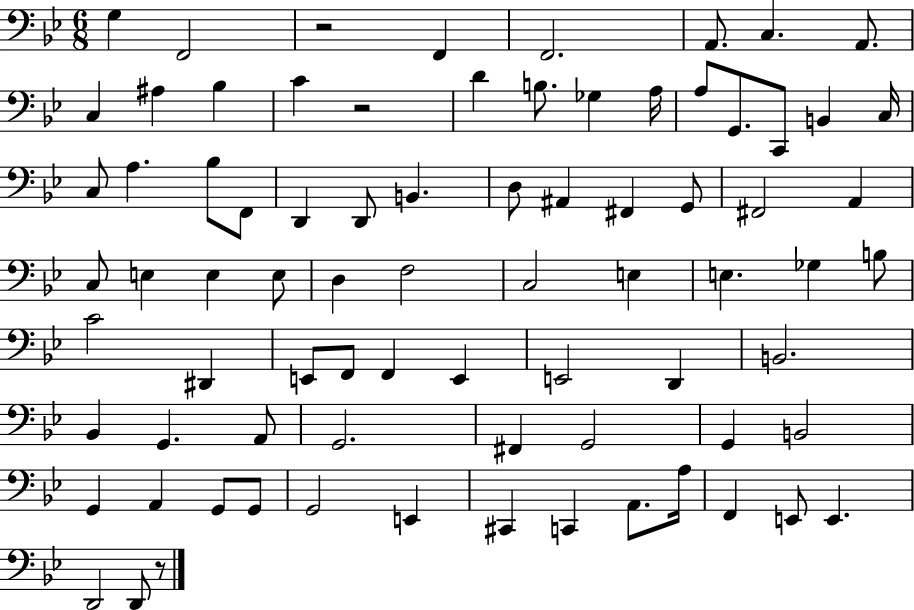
{
  \clef bass
  \numericTimeSignature
  \time 6/8
  \key bes \major
  g4 f,2 | r2 f,4 | f,2. | a,8. c4. a,8. | \break c4 ais4 bes4 | c'4 r2 | d'4 b8. ges4 a16 | a8 g,8. c,8 b,4 c16 | \break c8 a4. bes8 f,8 | d,4 d,8 b,4. | d8 ais,4 fis,4 g,8 | fis,2 a,4 | \break c8 e4 e4 e8 | d4 f2 | c2 e4 | e4. ges4 b8 | \break c'2 dis,4 | e,8 f,8 f,4 e,4 | e,2 d,4 | b,2. | \break bes,4 g,4. a,8 | g,2. | fis,4 g,2 | g,4 b,2 | \break g,4 a,4 g,8 g,8 | g,2 e,4 | cis,4 c,4 a,8. a16 | f,4 e,8 e,4. | \break d,2 d,8 r8 | \bar "|."
}